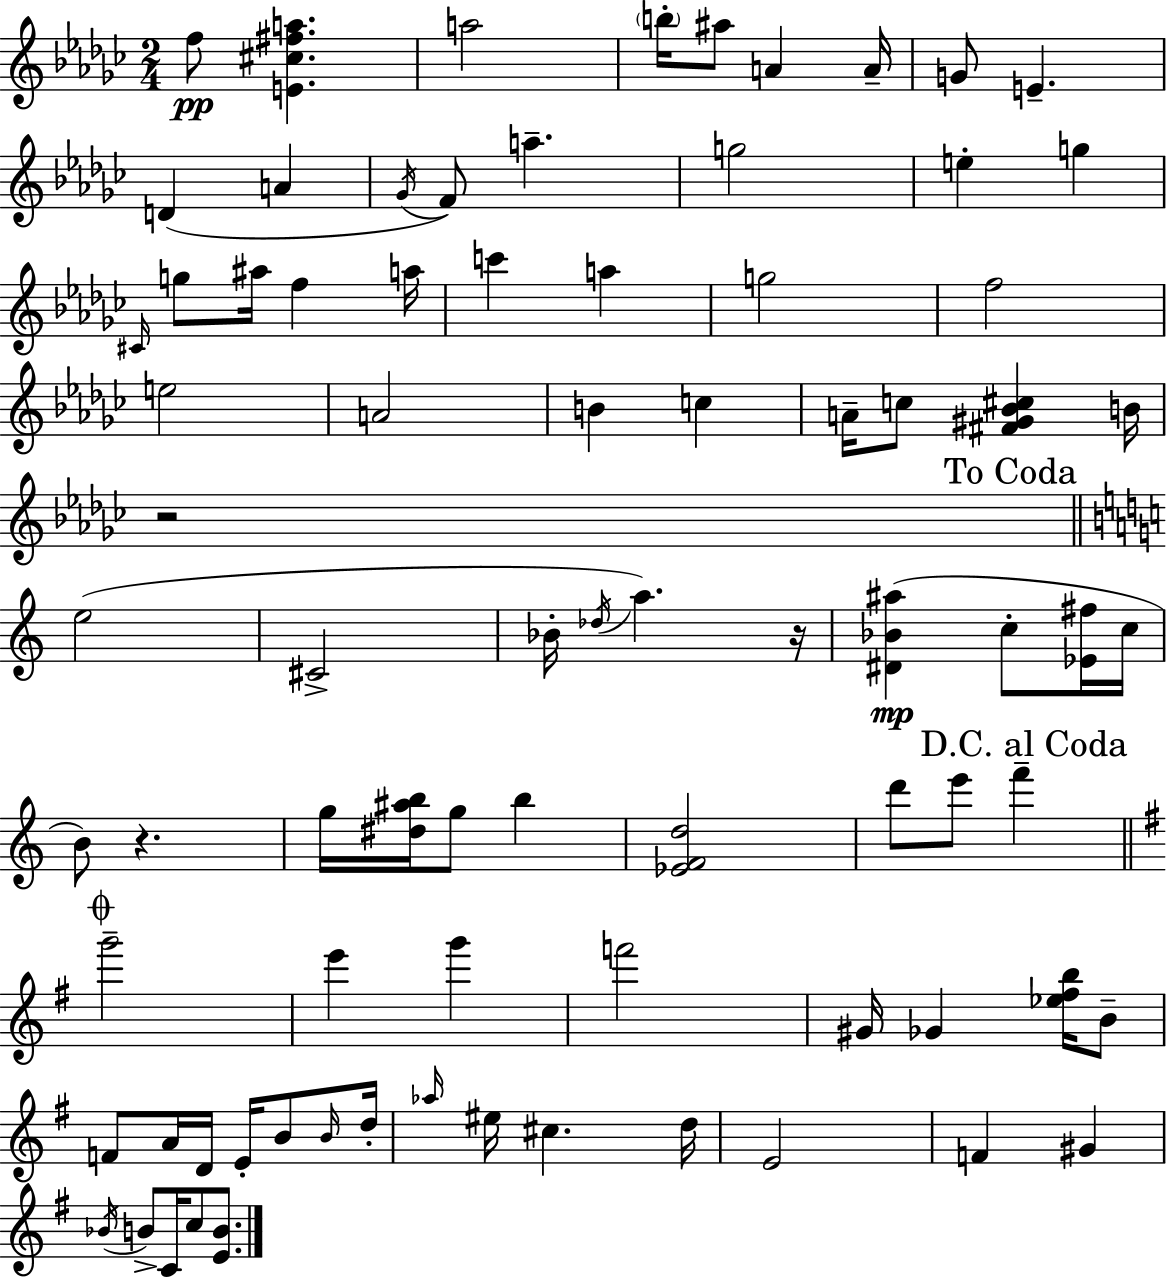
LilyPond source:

{
  \clef treble
  \numericTimeSignature
  \time 2/4
  \key ees \minor
  f''8\pp <e' cis'' fis'' a''>4. | a''2 | \parenthesize b''16-. ais''8 a'4 a'16-- | g'8 e'4.-- | \break d'4( a'4 | \acciaccatura { ges'16 }) f'8 a''4.-- | g''2 | e''4-. g''4 | \break \grace { cis'16 } g''8 ais''16 f''4 a''16 | c'''4 a''4 | g''2 | f''2 | \break e''2 | a'2 | b'4 c''4 | a'16-- c''8 <fis' gis' bes' cis''>4 b'16 | \break r2 | \once \override Score.RehearsalMark.break-visibility = #begin-of-line-invisible \once \override Score.RehearsalMark.self-alignment-X = #RIGHT \mark "To Coda" \bar "||" \break \key a \minor e''2( | cis'2-> | bes'16-. \acciaccatura { des''16 } a''4.) r16 | <dis' bes' ais''>4(\mp c''8-. <ees' fis''>16 c''16 | \break b'8) r4. | g''16 <dis'' ais'' b''>16 g''8 b''4 | <ees' f' d''>2 | d'''8 e'''8 f'''4-- | \break \once \override Score.RehearsalMark.break-visibility = #begin-of-line-invisible \once \override Score.RehearsalMark.self-alignment-X = #RIGHT \mark "D.C. al Coda" \bar "||" \break \key e \minor <>^\markup { \musicglyph "scripts.coda" } g'''2-- | e'''4 g'''4 | f'''2 | gis'16 ges'4 <ees'' fis'' b''>16 b'8-- | \break f'8 a'16 d'16 e'16-. b'8 \grace { b'16 } d''16-. | \grace { aes''16 } eis''16 cis''4. d''16 | e'2 | f'4 gis'4 | \break \acciaccatura { bes'16 } b'8-> c'16 c''8 <e' b'>8. | \bar "|."
}